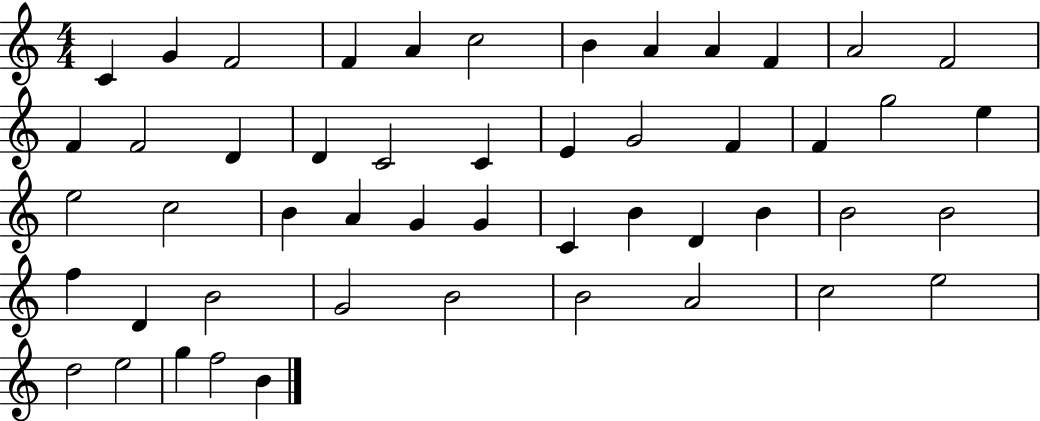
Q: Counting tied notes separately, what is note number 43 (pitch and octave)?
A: A4